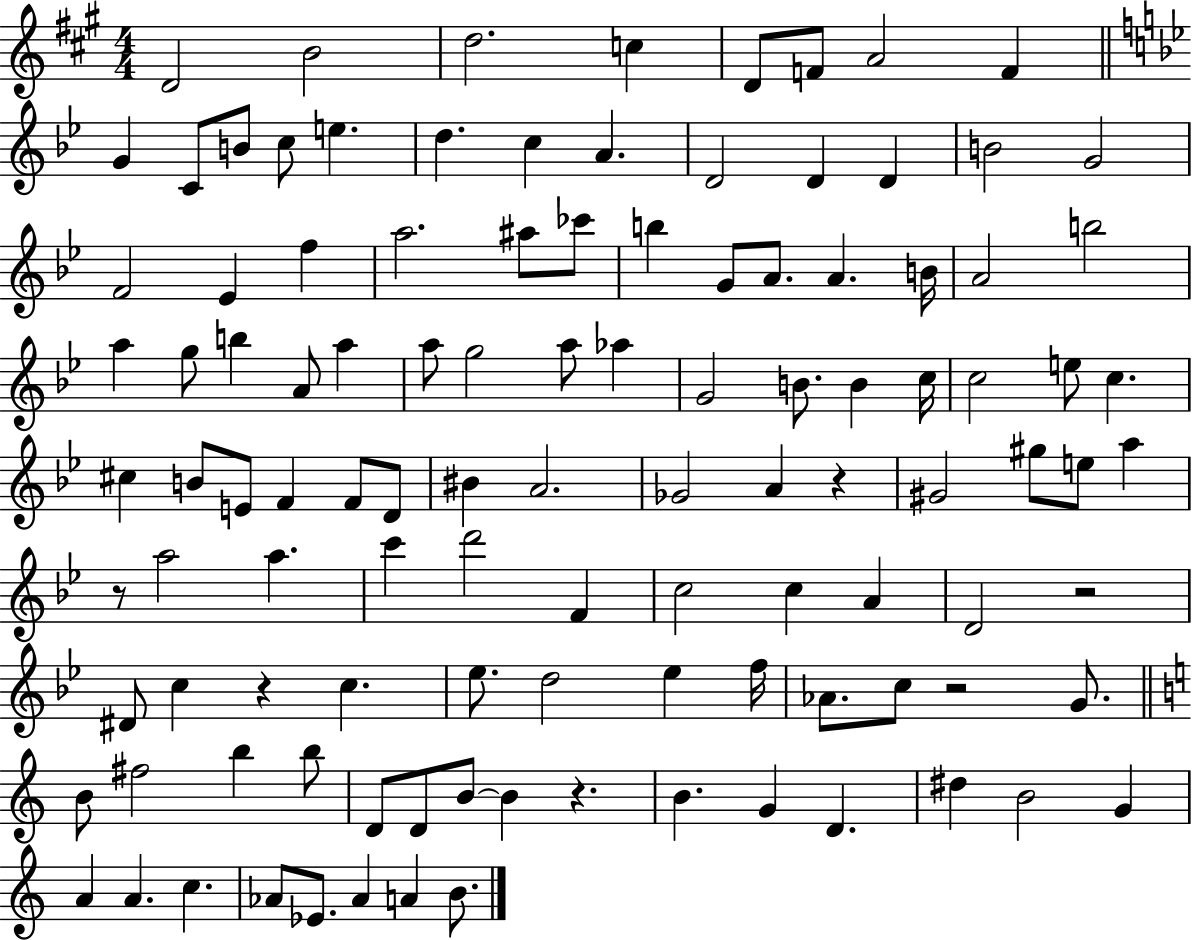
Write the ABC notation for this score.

X:1
T:
M:4/4
L:1/8
K:A
D4 B4 | d6 =c2 | D =F A4 =F2 ||
K:Bb
G2 C =B c =e3 | d3 c2 A3 | D4 D2 D2 | =B4 G4 |
F4 E2 f2 | a6 ^a _c' | =b2 G A3/2 A3 =B/2 | A4 =b4 |
a2 g =b2 A a2 | a g4 a _a2 | G4 =B3/2 =B2 c/2 | c4 =e c3 |
^c2 =B =E F2 F D | ^B2 A6 | _G4 A2 z2 | ^G4 ^g =e a2 |
z a4 a3 | c'2 d'4 F2 | c4 c2 A2 | D4 z4 |
^D c2 z2 c3 | e3/2 d4 e2 f/2 | _A3/2 c z4 G3/2 ||
K:C
B ^f4 b2 b | D D B- B2 z3 | B3 G2 D3 | ^d2 B4 G2 |
A2 A3 c3 | _A _E3/2 _A2 =A2 B3/2 |]